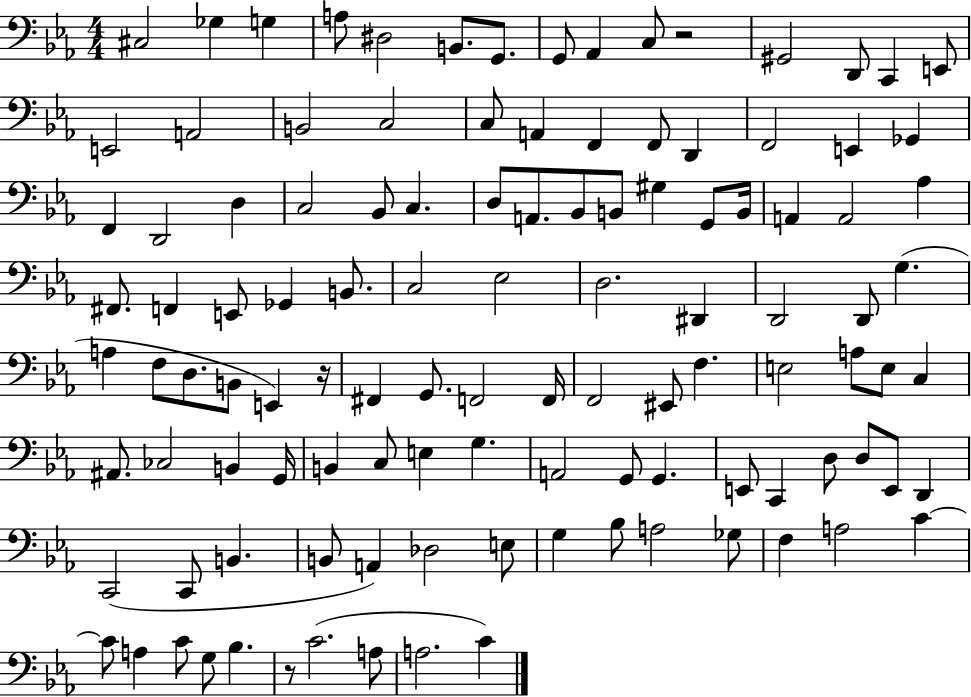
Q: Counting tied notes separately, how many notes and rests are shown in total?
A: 113